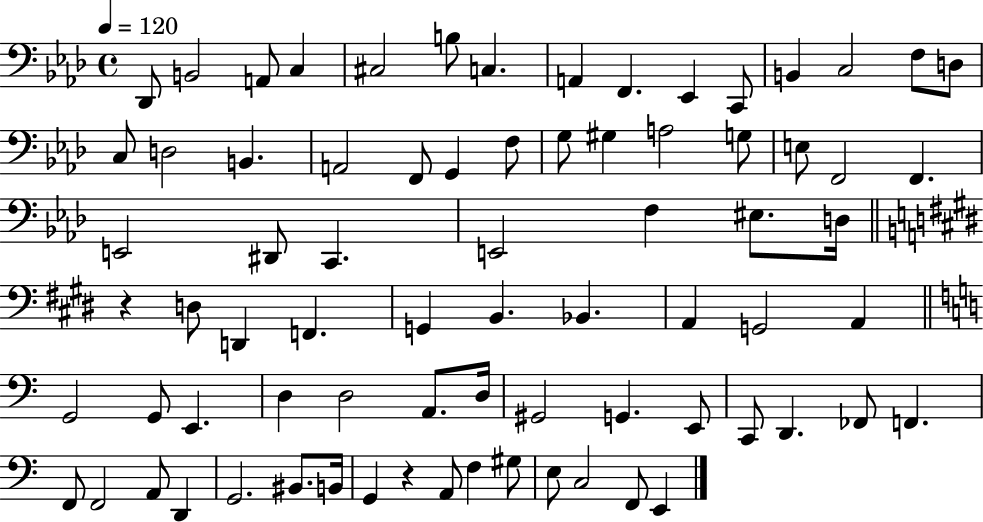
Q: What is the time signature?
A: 4/4